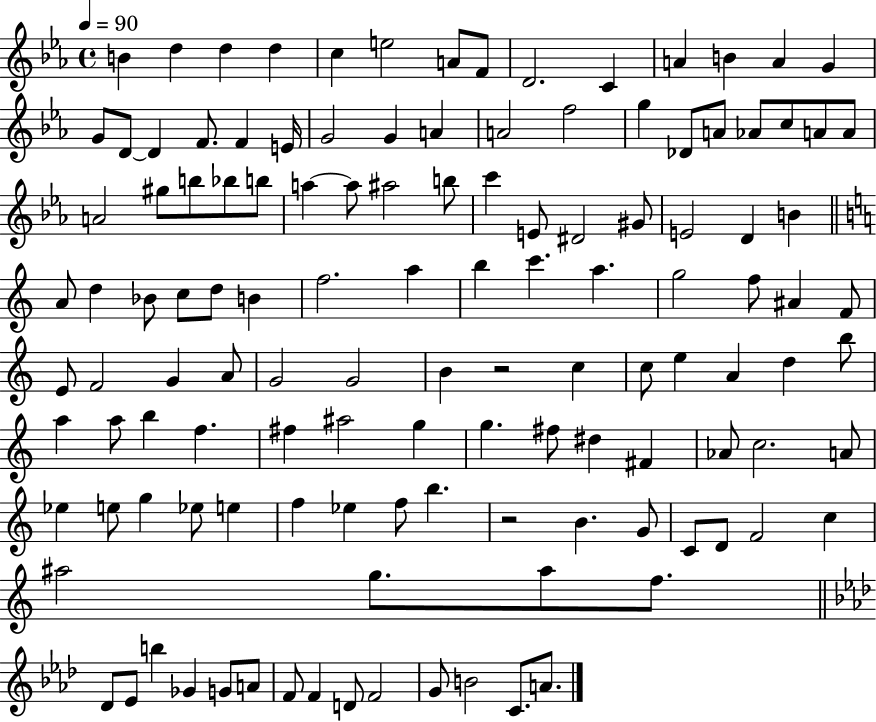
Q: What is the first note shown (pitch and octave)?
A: B4